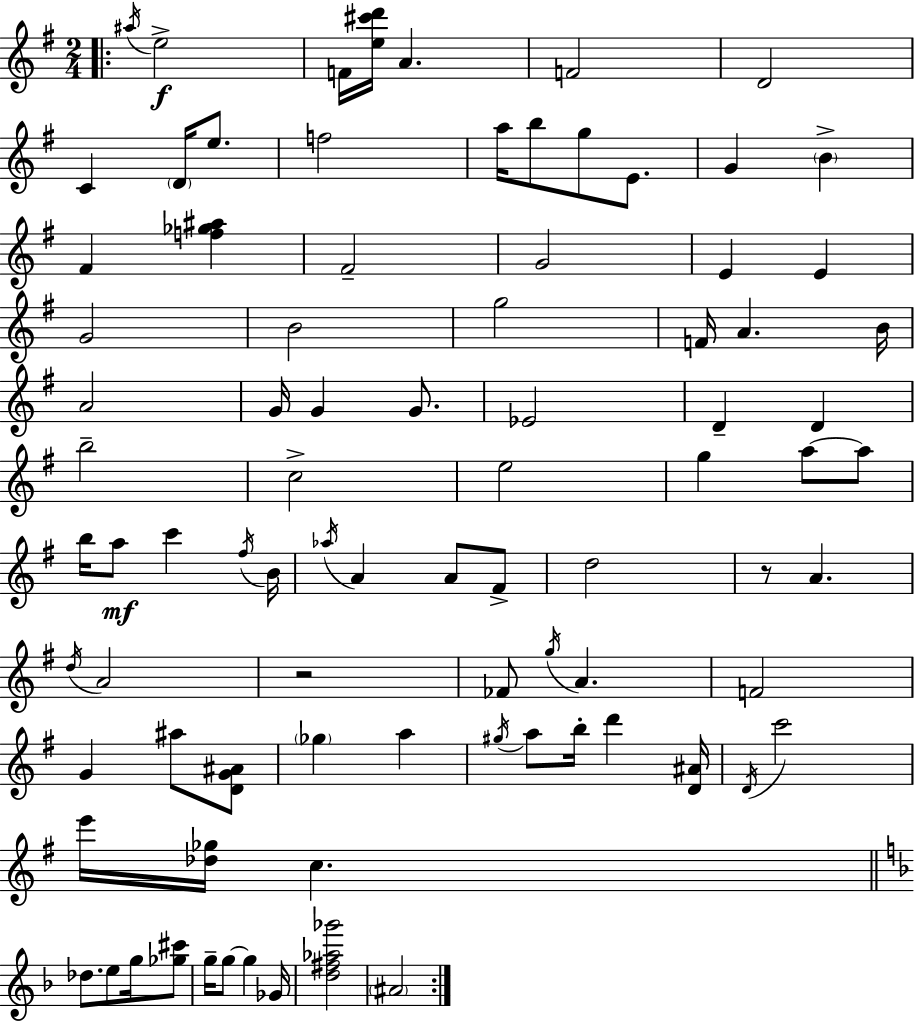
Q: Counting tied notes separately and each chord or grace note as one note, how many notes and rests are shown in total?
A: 86